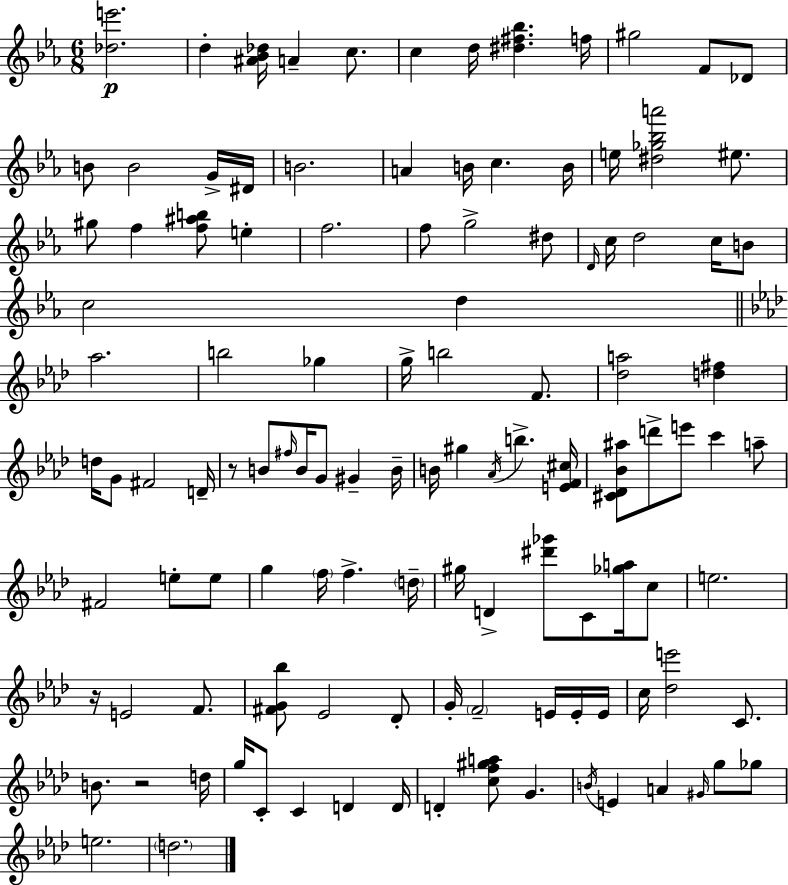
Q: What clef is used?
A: treble